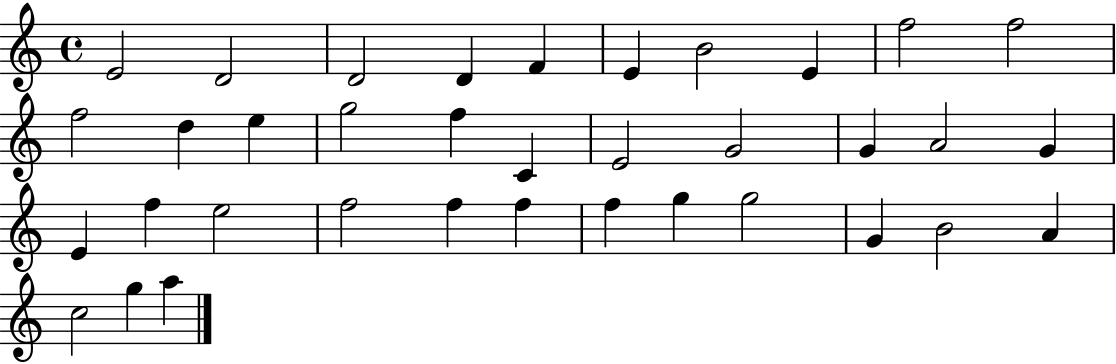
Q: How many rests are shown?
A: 0